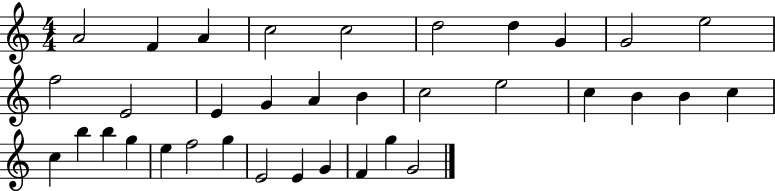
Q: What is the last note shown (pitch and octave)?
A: G4